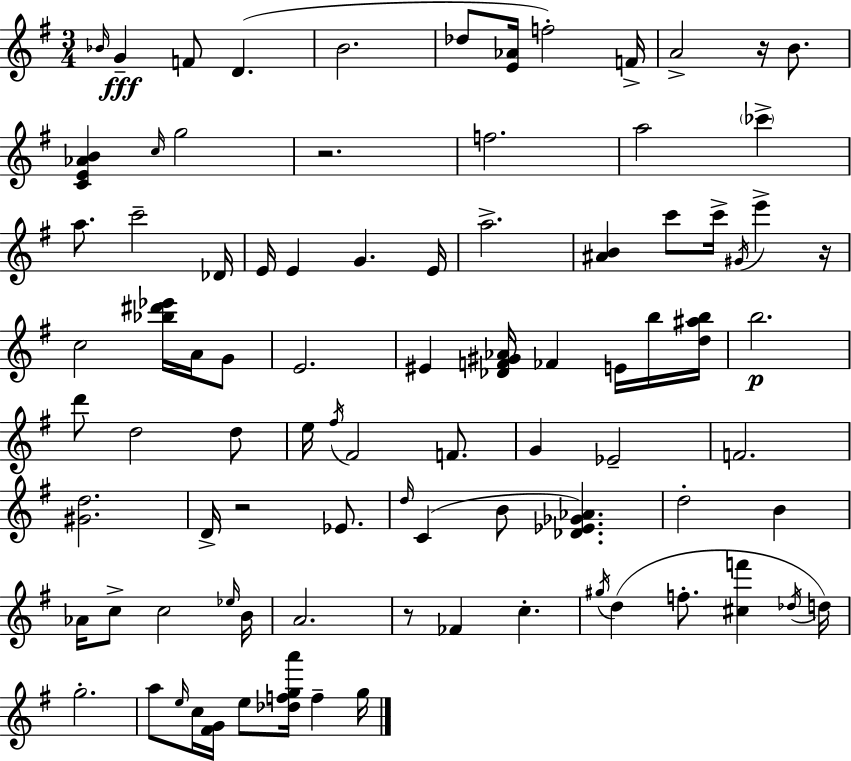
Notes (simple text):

{Bb4/s} G4/q F4/e D4/q. B4/h. Db5/e [E4,Ab4]/s F5/h F4/s A4/h R/s B4/e. [C4,E4,Ab4,B4]/q {C5/s} G5/h R/h. F5/h. A5/h Cb6/q A5/e. C6/h Db4/s E4/s E4/q G4/q. E4/s A5/h. [A#4,B4]/q C6/e C6/s {G#4/s} E6/q R/s C5/h [Bb5,D#6,Eb6]/s A4/s G4/e E4/h. E#4/q [Db4,F4,G#4,Ab4]/s Fb4/q E4/s B5/s [D5,A#5,B5]/s B5/h. D6/e D5/h D5/e E5/s {F#5/s} F#4/h F4/e. G4/q Eb4/h F4/h. [G#4,D5]/h. D4/s R/h Eb4/e. {D5/s} C4/q B4/e [Db4,Eb4,Gb4,Ab4]/q. D5/h B4/q Ab4/s C5/e C5/h {Eb5/s} B4/s A4/h. R/e Fb4/q C5/q. {G#5/s} D5/q F5/e. [C#5,F6]/q {Db5/s} D5/s G5/h. A5/e {E5/s} C5/s [F#4,G4]/s E5/e [Db5,F5,G5,A6]/s F5/q G5/s